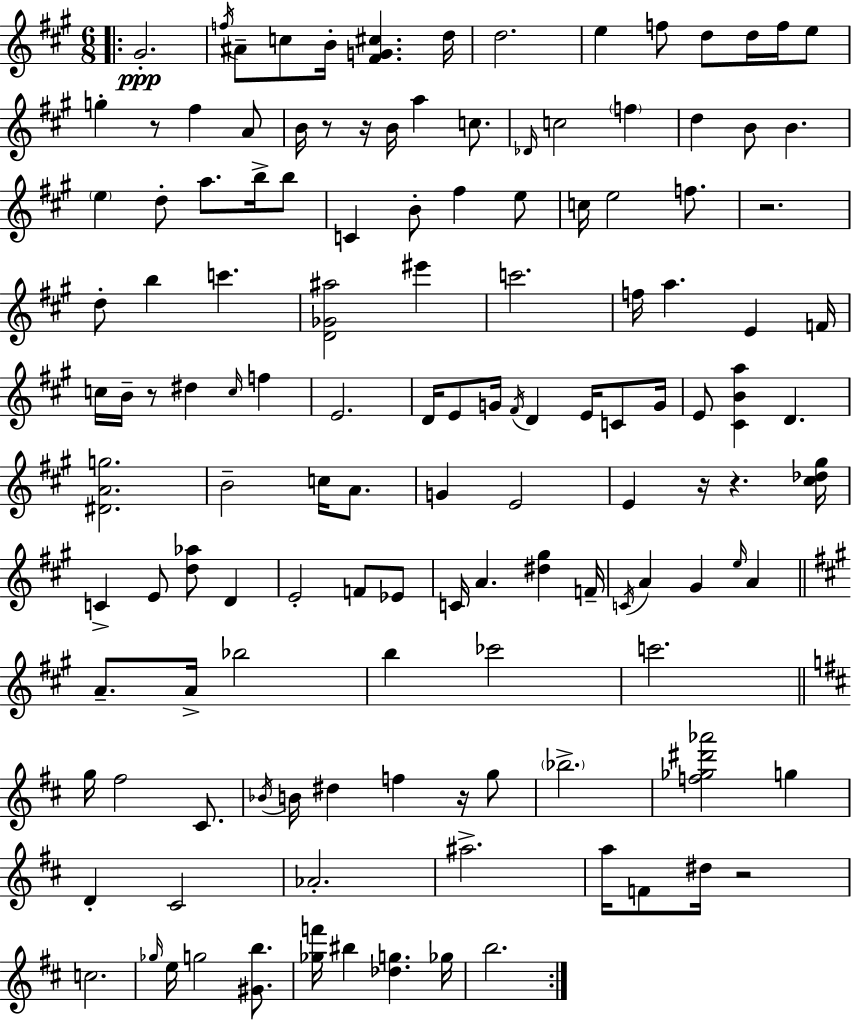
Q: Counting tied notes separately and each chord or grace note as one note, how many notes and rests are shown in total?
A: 133